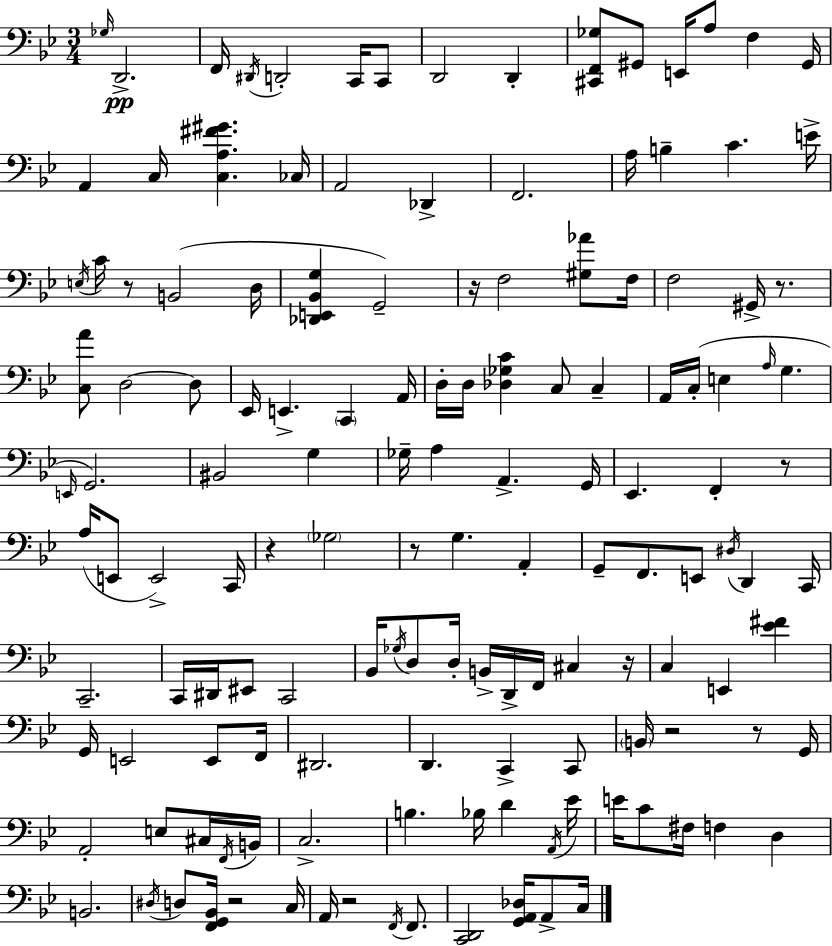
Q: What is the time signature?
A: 3/4